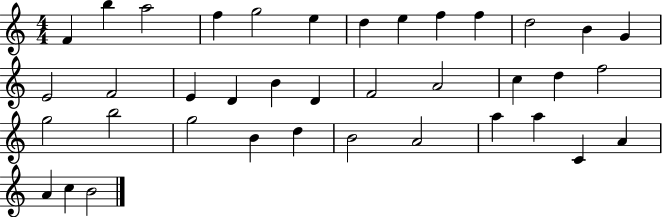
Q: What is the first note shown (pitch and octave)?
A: F4